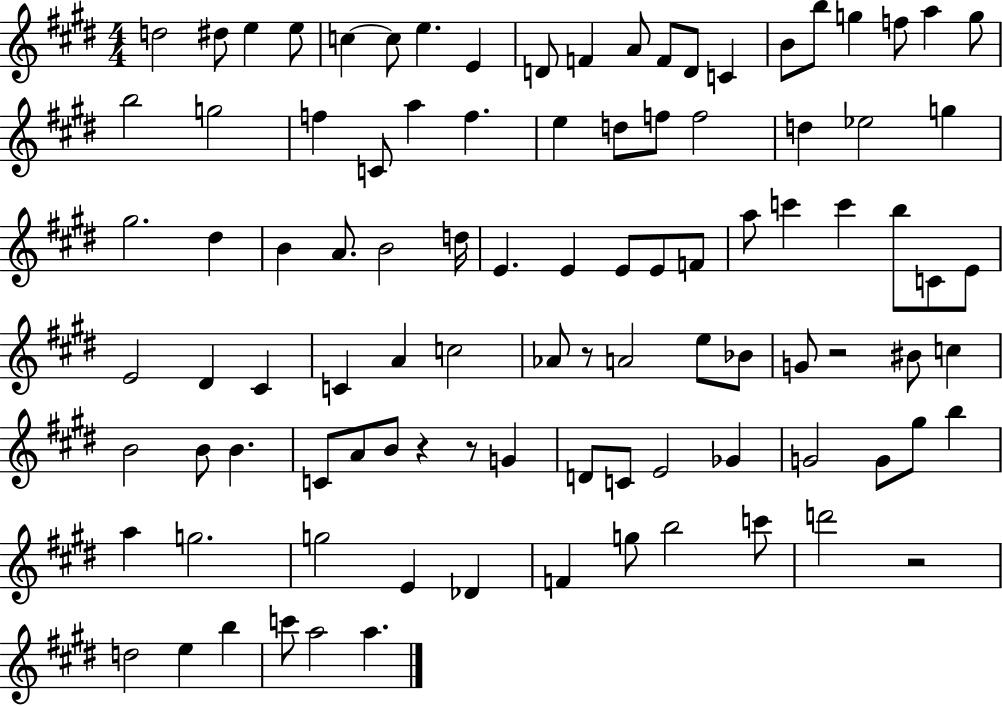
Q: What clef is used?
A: treble